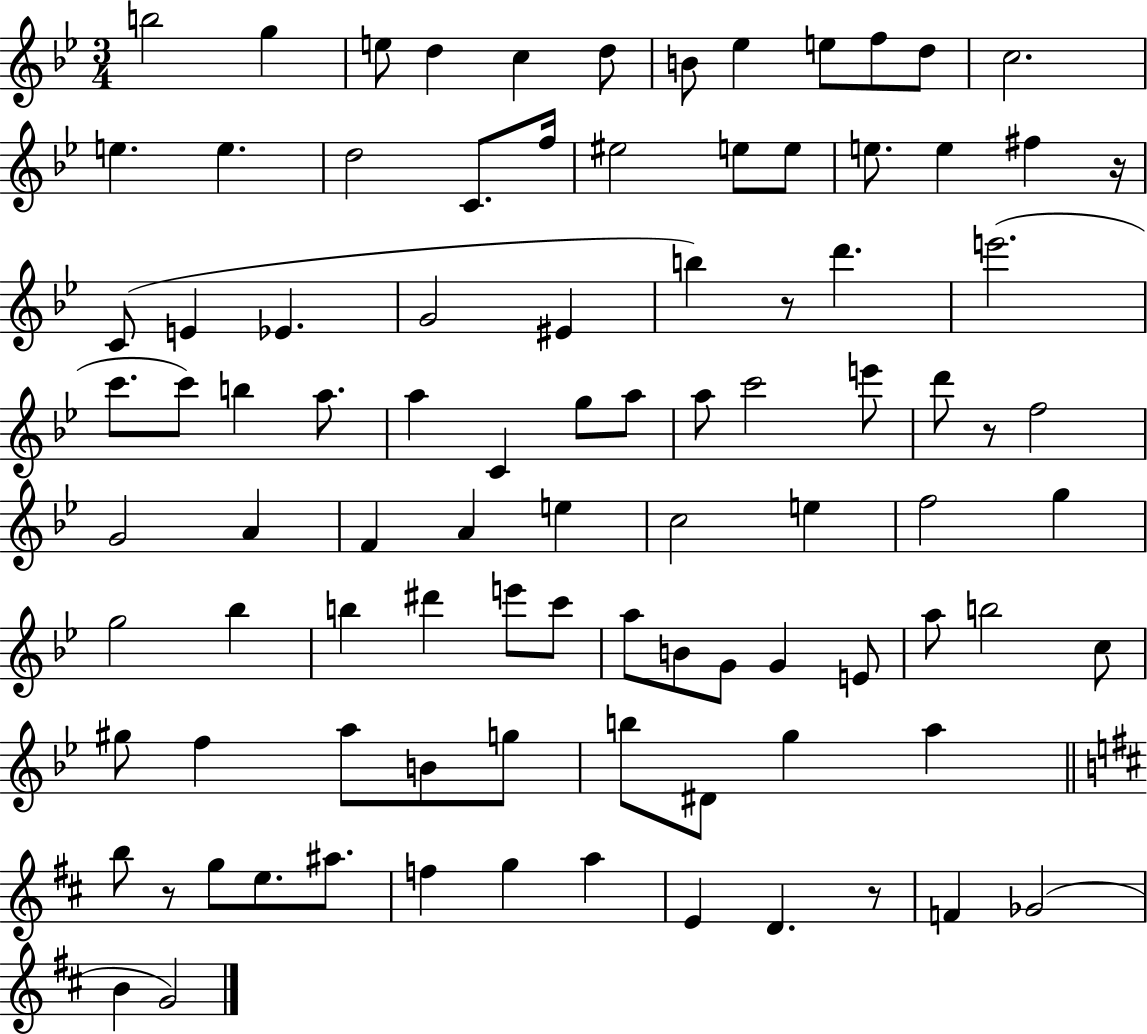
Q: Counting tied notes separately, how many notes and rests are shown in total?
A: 94